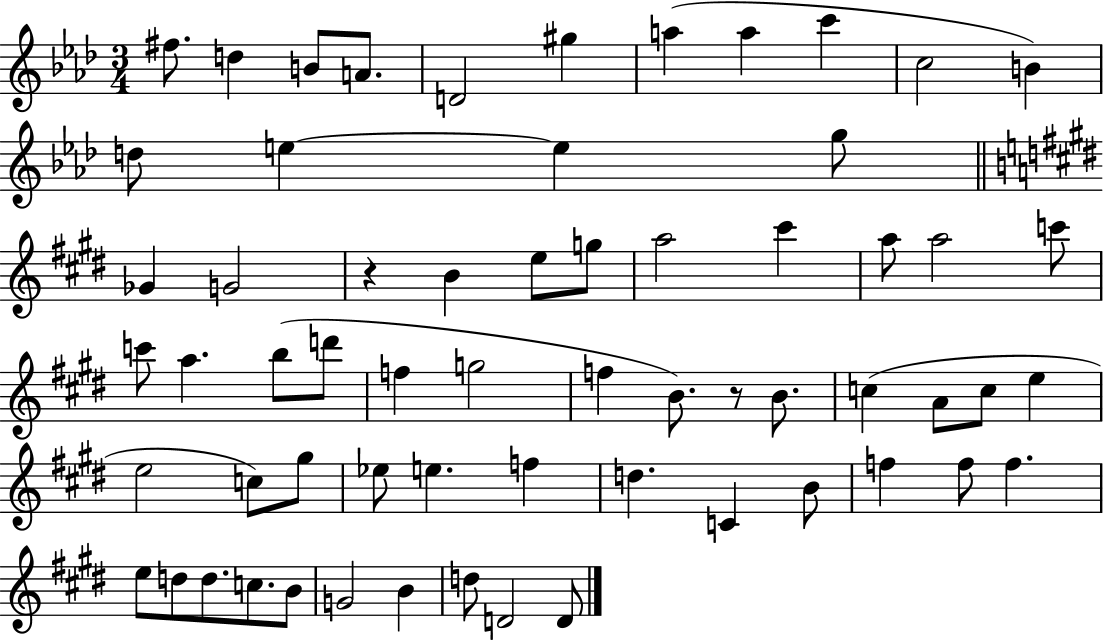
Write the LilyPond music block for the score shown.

{
  \clef treble
  \numericTimeSignature
  \time 3/4
  \key aes \major
  fis''8. d''4 b'8 a'8. | d'2 gis''4 | a''4( a''4 c'''4 | c''2 b'4) | \break d''8 e''4~ e''4 g''8 | \bar "||" \break \key e \major ges'4 g'2 | r4 b'4 e''8 g''8 | a''2 cis'''4 | a''8 a''2 c'''8 | \break c'''8 a''4. b''8( d'''8 | f''4 g''2 | f''4 b'8.) r8 b'8. | c''4( a'8 c''8 e''4 | \break e''2 c''8) gis''8 | ees''8 e''4. f''4 | d''4. c'4 b'8 | f''4 f''8 f''4. | \break e''8 d''8 d''8. c''8. b'8 | g'2 b'4 | d''8 d'2 d'8 | \bar "|."
}